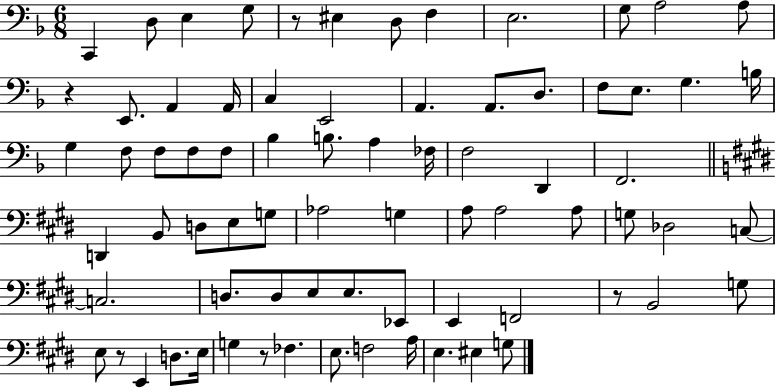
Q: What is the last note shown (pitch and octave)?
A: G3